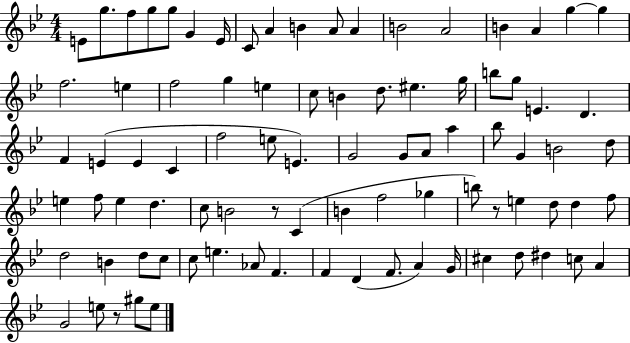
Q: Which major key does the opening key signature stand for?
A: Bb major